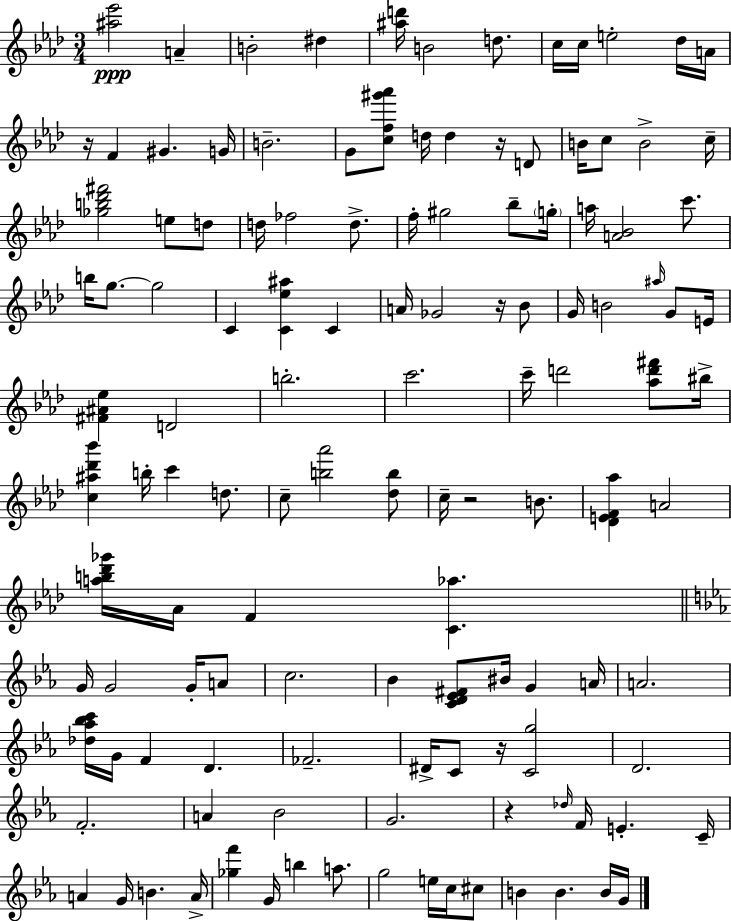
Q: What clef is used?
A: treble